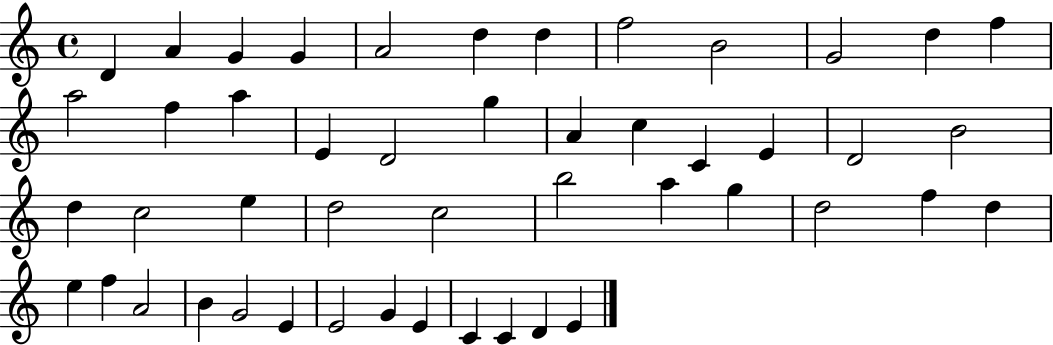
{
  \clef treble
  \time 4/4
  \defaultTimeSignature
  \key c \major
  d'4 a'4 g'4 g'4 | a'2 d''4 d''4 | f''2 b'2 | g'2 d''4 f''4 | \break a''2 f''4 a''4 | e'4 d'2 g''4 | a'4 c''4 c'4 e'4 | d'2 b'2 | \break d''4 c''2 e''4 | d''2 c''2 | b''2 a''4 g''4 | d''2 f''4 d''4 | \break e''4 f''4 a'2 | b'4 g'2 e'4 | e'2 g'4 e'4 | c'4 c'4 d'4 e'4 | \break \bar "|."
}